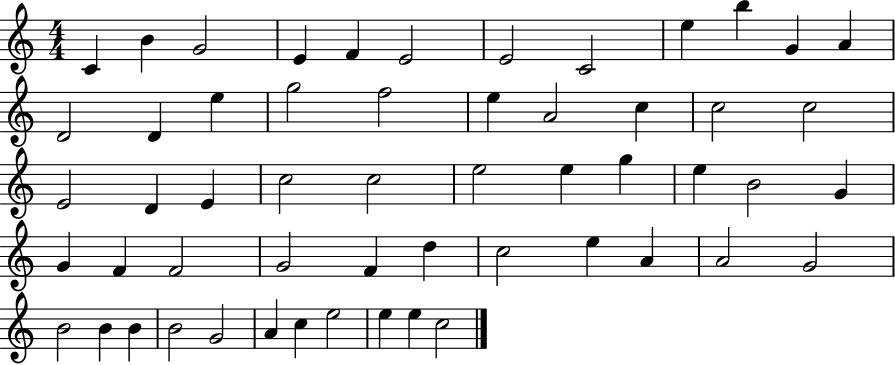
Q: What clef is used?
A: treble